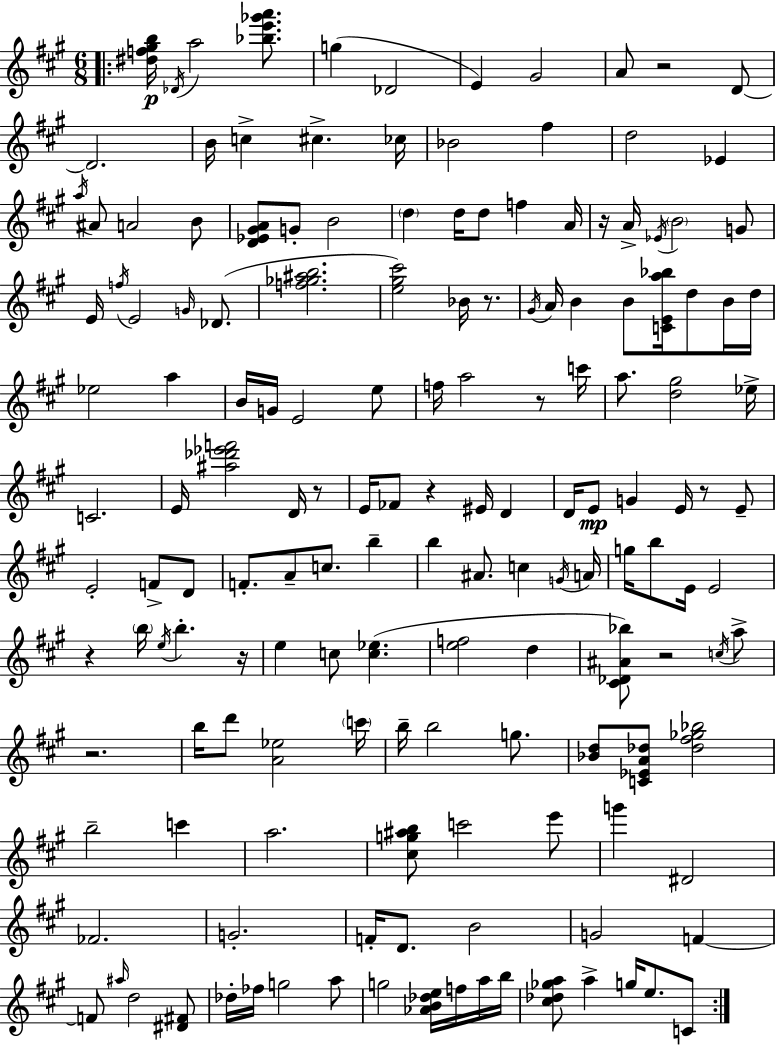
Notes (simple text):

[D#5,F5,G#5,B5]/s {Db4/s} A5/h [Bb5,E6,Gb6,A6]/e. G5/q Db4/h E4/q G#4/h A4/e R/h D4/e D4/h. B4/s C5/q C#5/q. Cb5/s Bb4/h F#5/q D5/h Eb4/q {A5/s} A#4/e A4/h B4/e [D4,Eb4,G#4,A4]/e G4/e B4/h D5/q D5/s D5/e F5/q A4/s R/s A4/s {Eb4/s} B4/h G4/e E4/s {F5/s} E4/h {G4/s} Db4/e. [F5,Gb5,A#5,B5]/h. [E5,G#5,C#6]/h Bb4/s R/e. {G#4/s} A4/s B4/q B4/e [C4,E4,A5,Bb5]/s D5/e B4/s D5/s Eb5/h A5/q B4/s G4/s E4/h E5/e F5/s A5/h R/e C6/s A5/e. [D5,G#5]/h Eb5/s C4/h. E4/s [A#5,Db6,Eb6,F6]/h D4/s R/e E4/s Fb4/e R/q E#4/s D4/q D4/s E4/e G4/q E4/s R/e E4/e E4/h F4/e D4/e F4/e. A4/e C5/e. B5/q B5/q A#4/e. C5/q {G4/s} A4/s G5/s B5/e E4/s E4/h R/q B5/s {E5/s} B5/q. R/s E5/q C5/e [C5,Eb5]/q. [E5,F5]/h D5/q [C#4,Db4,A#4,Bb5]/e R/h {C5/s} A5/e R/h. B5/s D6/e [A4,Eb5]/h C6/s B5/s B5/h G5/e. [Bb4,D5]/e [C4,Eb4,A4,Db5]/e [Db5,F#5,Gb5,Bb5]/h B5/h C6/q A5/h. [C#5,G5,A#5,B5]/e C6/h E6/e G6/q D#4/h Fb4/h. G4/h. F4/s D4/e. B4/h G4/h F4/q F4/e {A#5/s} D5/h [D#4,F#4]/e Db5/s Fb5/s G5/h A5/e G5/h [Ab4,B4,Db5,E5]/s F5/s A5/s B5/s [C#5,Db5,Gb5,A5]/e A5/q G5/s E5/e. C4/e